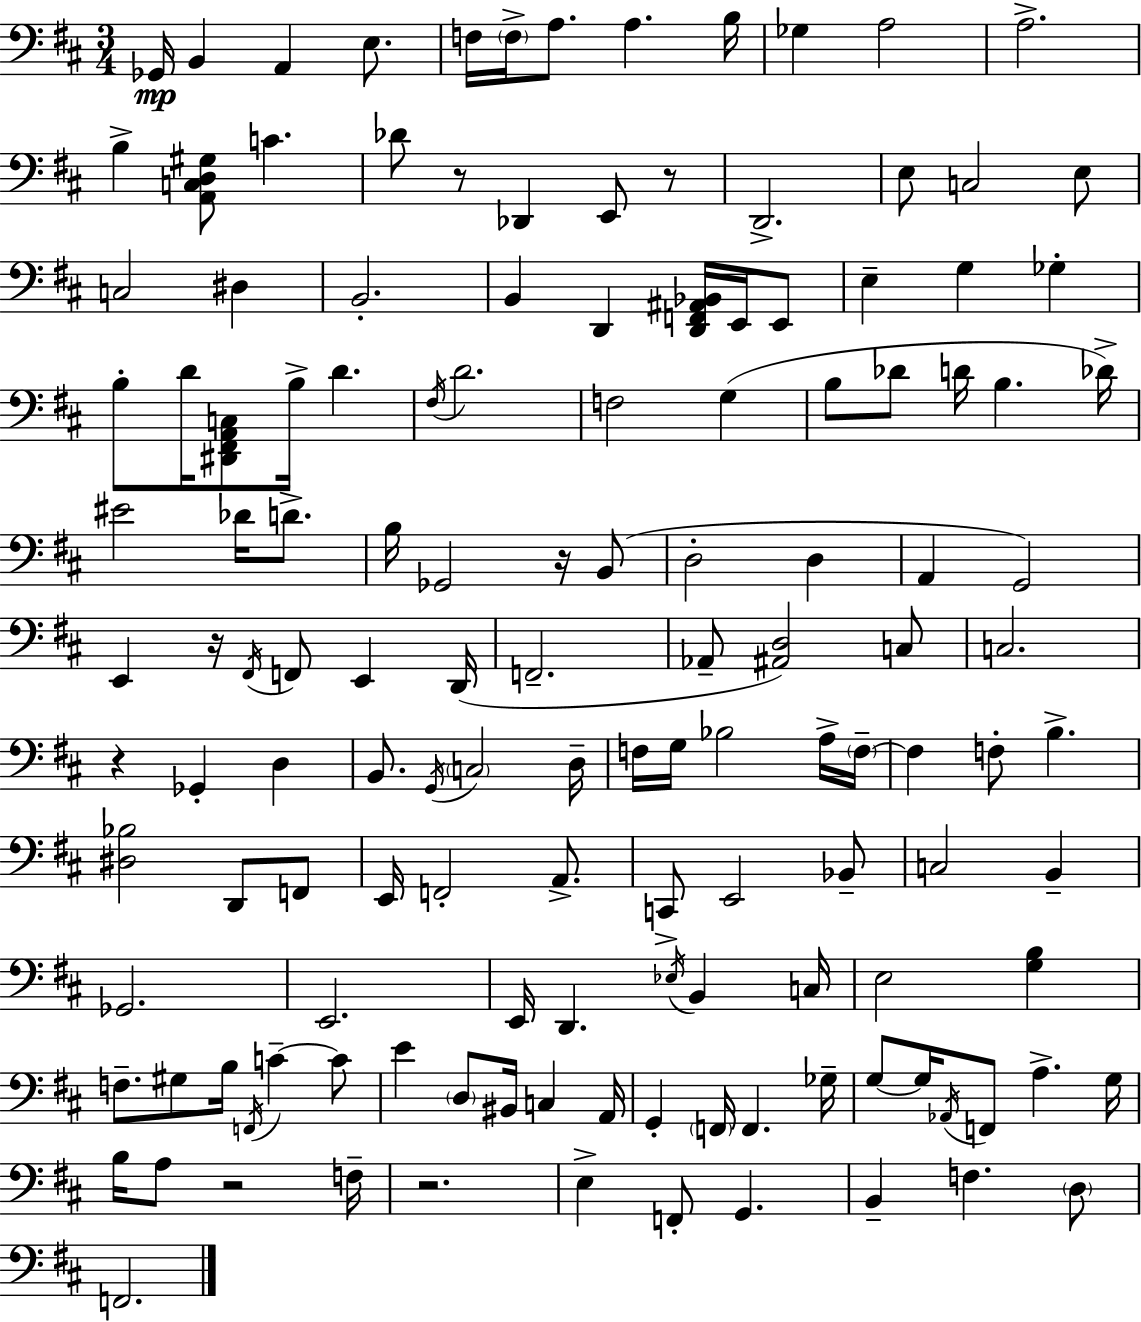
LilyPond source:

{
  \clef bass
  \numericTimeSignature
  \time 3/4
  \key d \major
  ges,16\mp b,4 a,4 e8. | f16 \parenthesize f16-> a8. a4. b16 | ges4 a2 | a2.-> | \break b4-> <a, c d gis>8 c'4. | des'8 r8 des,4 e,8 r8 | d,2.-> | e8 c2 e8 | \break c2 dis4 | b,2.-. | b,4 d,4 <d, f, ais, bes,>16 e,16 e,8 | e4-- g4 ges4-. | \break b8-. d'16 <dis, fis, a, c>8 b16-> d'4. | \acciaccatura { fis16 } d'2. | f2 g4( | b8 des'8 d'16 b4. des'16->) | \break eis'2 des'16 d'8.-> | b16 ges,2 r16 b,8( | d2-. d4 | a,4 g,2) | \break e,4 r16 \acciaccatura { fis,16 } f,8 e,4 d,16( | f,2.-- | aes,8-- <ais, d>2) c8 | c2. | \break r4 ges,4-. d4 | b,8. \acciaccatura { g,16 } \parenthesize c2 d16-- | f16 g16 bes2 a16-> \parenthesize f16--~ | f4 f8-. b4.-> | \break <dis bes>2 d,8 f,8 | e,16 f,2-. a,8.-> | c,8-> e,2 bes,8-- | c2 b,4-- | \break ges,2. | e,2. | e,16 d,4. \acciaccatura { ees16 } b,4 c16 | e2 <g b>4 | \break f8.-- gis8 b16 \acciaccatura { f,16 } c'4--~ c'8 | e'4 \parenthesize d8 bis,16 c4 a,16 | g,4-. \parenthesize f,16 f,4. ges16-- | g8~ g16 \acciaccatura { aes,16 } f,8 a4.-> g16 | \break b16 a8 r2 f16-- | r2. | e4-> f,8-. g,4. | b,4-- f4. \parenthesize d8 | \break f,2. | \bar "|."
}